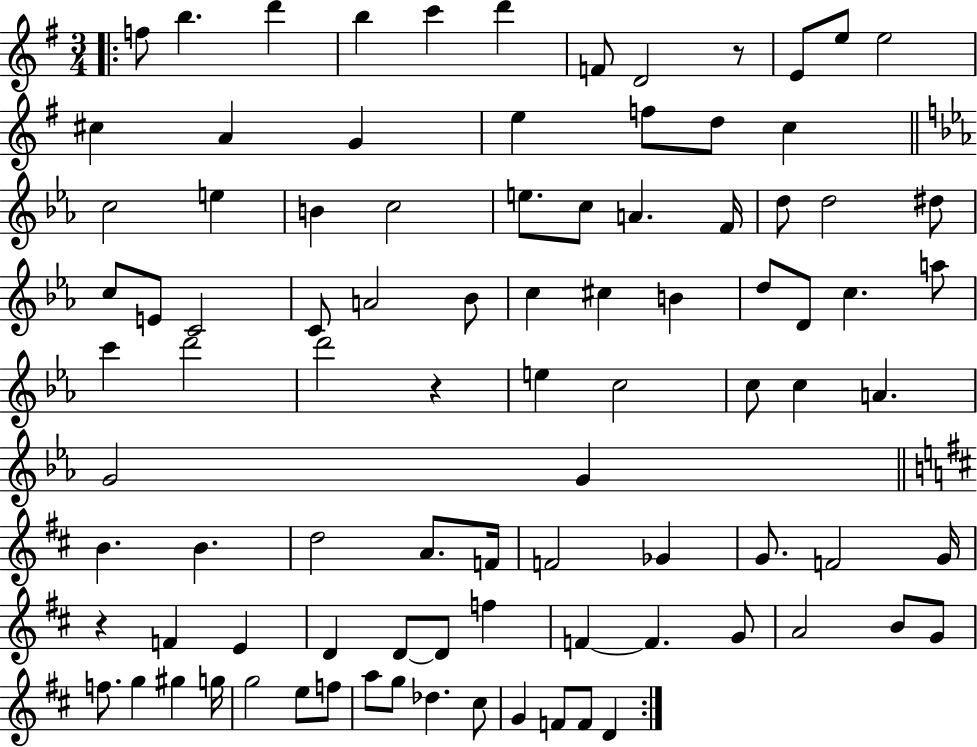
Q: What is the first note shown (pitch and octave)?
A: F5